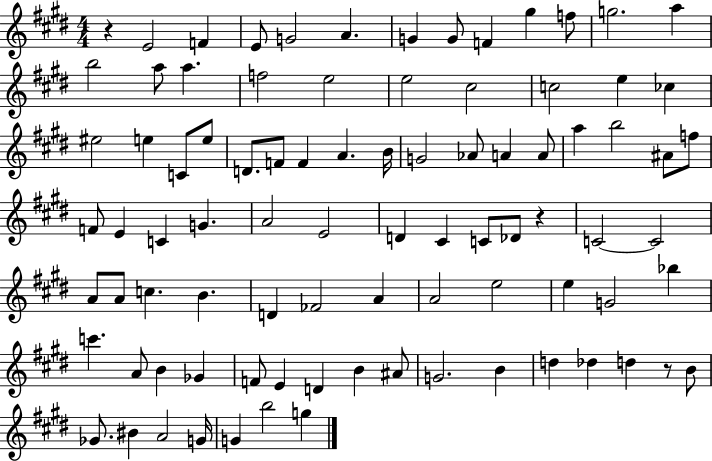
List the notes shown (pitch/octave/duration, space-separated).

R/q E4/h F4/q E4/e G4/h A4/q. G4/q G4/e F4/q G#5/q F5/e G5/h. A5/q B5/h A5/e A5/q. F5/h E5/h E5/h C#5/h C5/h E5/q Cb5/q E#5/h E5/q C4/e E5/e D4/e. F4/e F4/q A4/q. B4/s G4/h Ab4/e A4/q A4/e A5/q B5/h A#4/e F5/e F4/e E4/q C4/q G4/q. A4/h E4/h D4/q C#4/q C4/e Db4/e R/q C4/h C4/h A4/e A4/e C5/q. B4/q. D4/q Fb4/h A4/q A4/h E5/h E5/q G4/h Bb5/q C6/q. A4/e B4/q Gb4/q F4/e E4/q D4/q B4/q A#4/e G4/h. B4/q D5/q Db5/q D5/q R/e B4/e Gb4/e. B#4/q A4/h G4/s G4/q B5/h G5/q